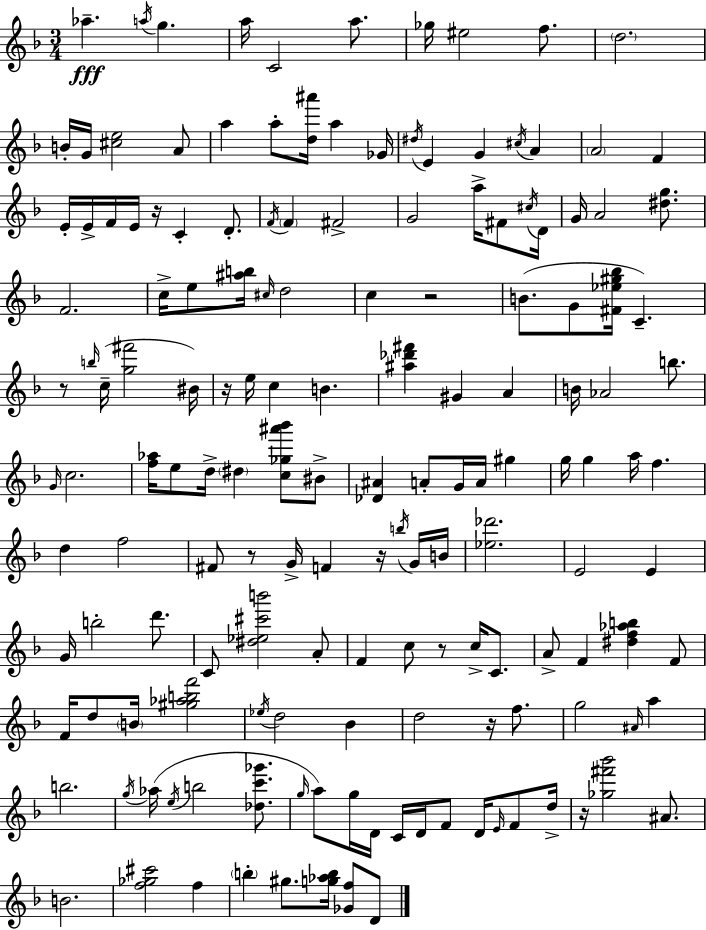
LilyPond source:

{
  \clef treble
  \numericTimeSignature
  \time 3/4
  \key f \major
  aes''4.--\fff \acciaccatura { a''16 } g''4. | a''16 c'2 a''8. | ges''16 eis''2 f''8. | \parenthesize d''2. | \break b'16-. g'16 <cis'' e''>2 a'8 | a''4 a''8-. <d'' ais'''>16 a''4 ges'16 | \acciaccatura { dis''16 } e'4 g'4 \acciaccatura { cis''16 } a'4 | \parenthesize a'2 f'4 | \break e'16-. e'16-> f'16 e'16 r16 c'4-. d'8.-. | \acciaccatura { f'16 } \parenthesize f'4 fis'2-> | g'2 a''16-> fis'8 \acciaccatura { cis''16 } d'16 | g'16 a'2 <dis'' g''>8. | \break f'2. | c''16-> e''8 <ais'' b''>16 \grace { cis''16 } d''2 | c''4 r2 | b'8.( g'8 <fis' ees'' gis'' bes''>16 c'4.--) | \break r8 \grace { b''16 }( c''16-- <g'' fis'''>2 bis'16) | r16 e''16 c''4 b'4. | <ais'' des''' fis'''>4 gis'4 a'4 | b'16 aes'2 b''8. | \break \grace { g'16 } c''2. | <f'' aes''>16 e''8 d''16-> \parenthesize dis''4 <c'' ges'' ais''' bes'''>8 bis'8-> | <des' ais'>4 a'8-. g'16 a'16 gis''4 | g''16 g''4 a''16 f''4. | \break d''4 f''2 | fis'8 r8 g'16-> f'4 r16 \acciaccatura { b''16 } g'16 b'16 | <ees'' des'''>2. | e'2 e'4 | \break g'16 b''2-. d'''8. | c'8 <dis'' ees'' cis''' b'''>2 a'8-. | f'4 c''8 r8 c''16-> c'8. | a'8-> f'4 <dis'' f'' aes'' b''>4 f'8 | \break f'16 d''8 \parenthesize b'16 <gis'' aes'' b'' f'''>2 | \acciaccatura { ees''16 } d''2 bes'4 | d''2 r16 f''8. | g''2 \grace { ais'16 } a''4 | \break b''2. | \acciaccatura { g''16 } aes''16( \acciaccatura { e''16 } b''2 <des'' c''' ges'''>8. | \grace { g''16 }) a''8 g''16 d'16 c'16 d'16 f'8 d'16 \grace { e'16 } f'8 d''16-> | r16 <ges'' fis''' bes'''>2 ais'8. | \break b'2. | <f'' ges'' cis'''>2 f''4 | \parenthesize b''4-. gis''8. <g'' aes'' b''>16 <ges' f''>8 d'8 | \bar "|."
}